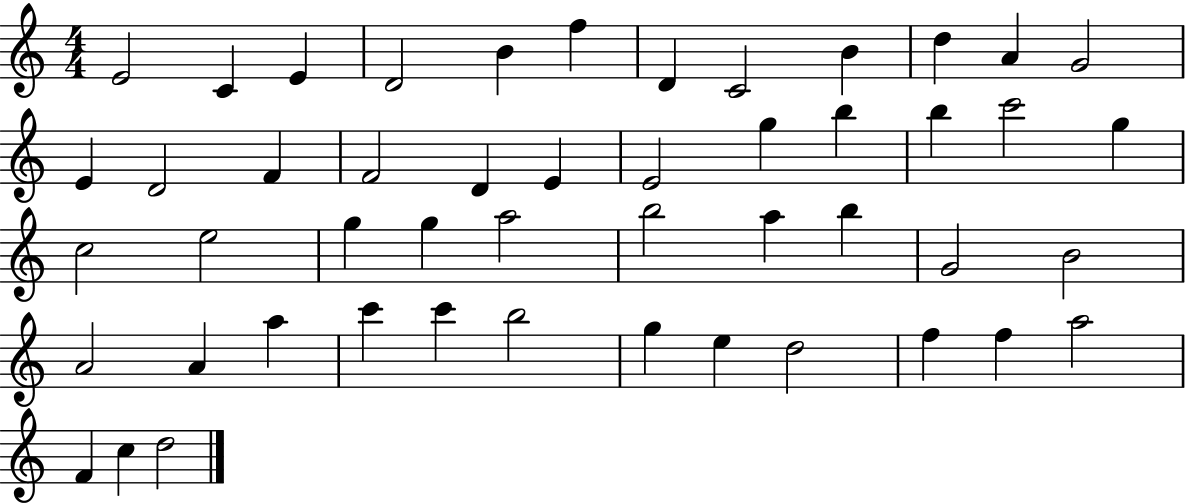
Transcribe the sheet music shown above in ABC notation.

X:1
T:
M:4/4
L:1/8
K:C
E4 C2 E2 | D4 B2 f2 | D2 C4 B2 | d2 A2 G4 |
E2 D4 F2 | F4 D2 E2 | E4 g2 b2 | b2 c'4 g2 |
c4 e4 | g2 g2 a4 | b4 a2 b2 | G4 B4 |
A4 A2 a2 | c'2 c'2 b4 | g2 e2 d4 | f2 f2 a4 |
F2 c2 d4 |]